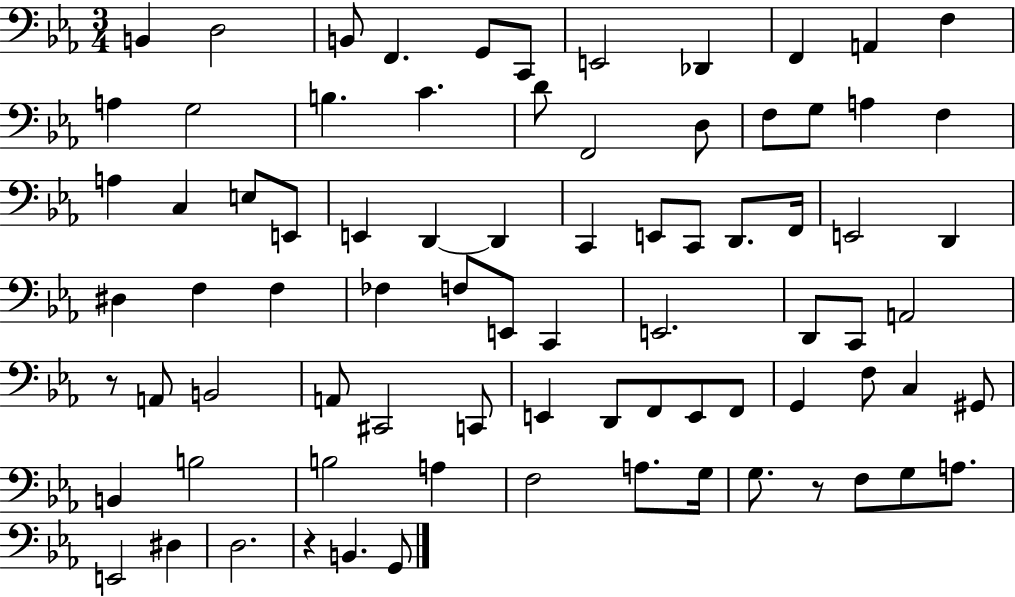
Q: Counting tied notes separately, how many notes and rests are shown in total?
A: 80